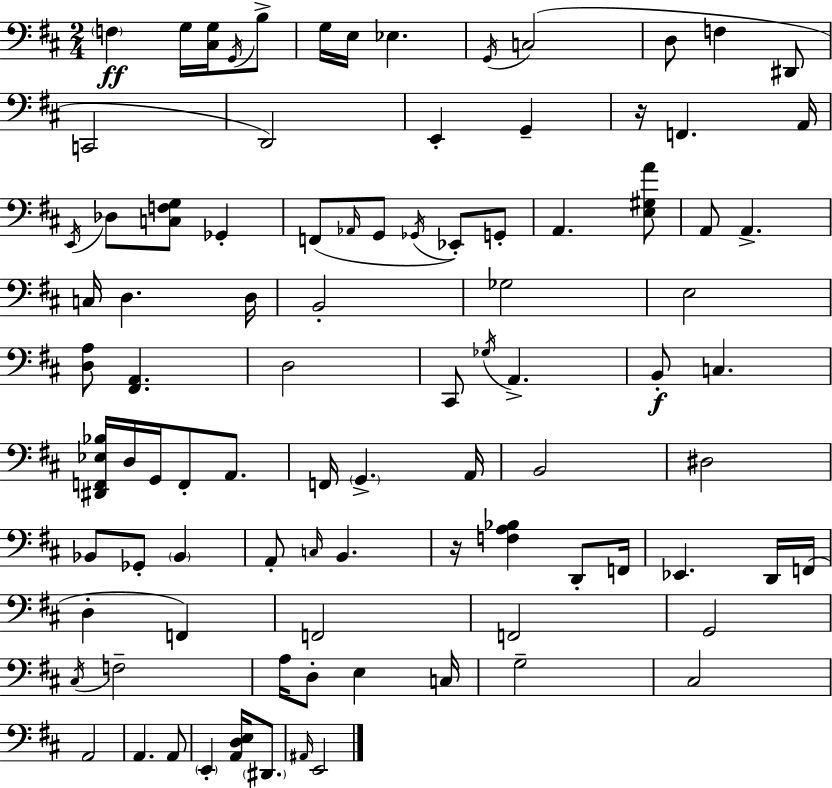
F3/q G3/s [C#3,G3]/s {G2/s} B3/e G3/s E3/s Eb3/q. {G2/s} C3/h D3/e F3/q D#2/e C2/h D2/h E2/q G2/q R/s F2/q. A2/s {E2/s} Db3/e [C3,F3,G3]/e Gb2/q F2/e {Ab2/s} G2/e {Gb2/s} Eb2/e G2/e A2/q. [E3,G#3,A4]/e A2/e A2/q. C3/s D3/q. D3/s B2/h Gb3/h E3/h [D3,A3]/e [F#2,A2]/q. D3/h C#2/e {Gb3/s} A2/q. B2/e C3/q. [D#2,F2,Eb3,Bb3]/s D3/s G2/s F2/e A2/e. F2/s G2/q. A2/s B2/h D#3/h Bb2/e Gb2/e Bb2/q A2/e {C3/s} B2/q. R/s [F3,A3,Bb3]/q D2/e F2/s Eb2/q. D2/s F2/s D3/q F2/q F2/h F2/h G2/h {C#3/s} F3/h A3/s D3/e E3/q C3/s G3/h C#3/h A2/h A2/q. A2/e E2/q [A2,D3,E3]/s D#2/e. {A#2/s} E2/h